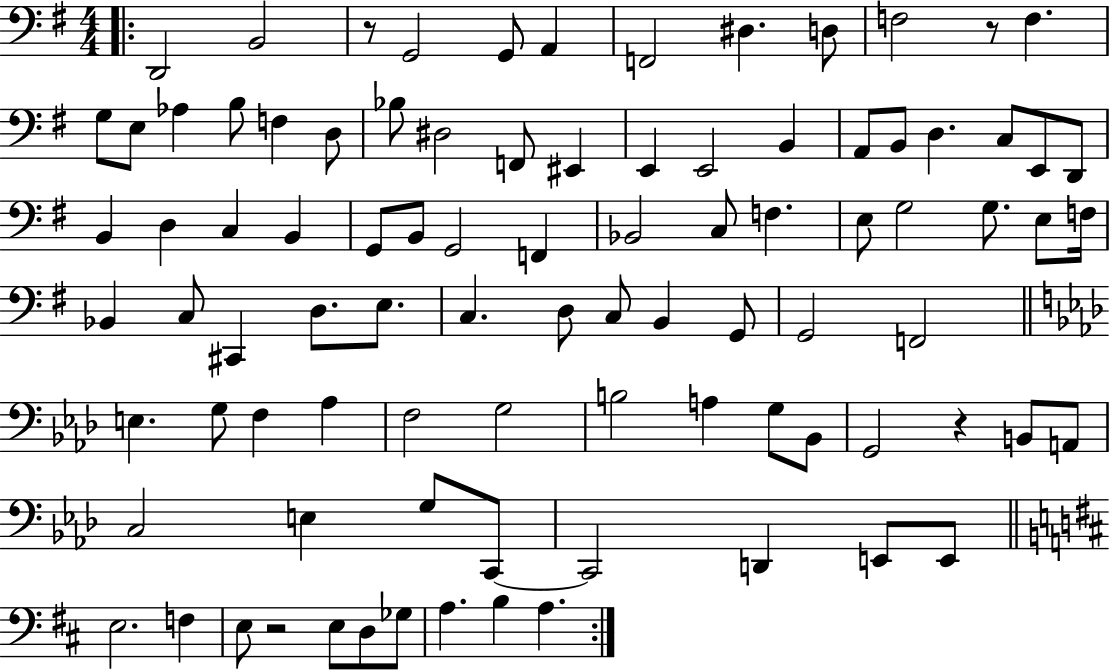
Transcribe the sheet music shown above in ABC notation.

X:1
T:
M:4/4
L:1/8
K:G clef=bass
|: D,,4 B,,4 | z G,,4 G,, A,,2 | =F,,4 ^D,3 =D, | =F,4 z =F,3 |
G, E, _A,2 B, =F,2 D, | _B, ^D,4 =F,, ^E,,2 | E,,2 E,,4 B,,2 | A,, B,, D,3 C, E,, D,, |
B,,2 D,2 C,2 B,,2 | G,, B,, G,,4 =F,,2 | _B,,4 C, =F,3 | E, G,4 G,3/2 E, =F,/2 |
_B,,2 C, ^C,,2 D,3/2 E,3/2 | C,3 D, C, B,,2 G,, | G,,4 =F,,4 ||
K:Fm clef=bass
=E,3 G, F,2 A,2 | F,4 G,4 | =B,4 =A,2 G, _B,, | G,,4 z2 =B,, =A,, |
C,4 =E,2 G, C,,- | C,,4 =D,,2 =E,, =E,, ||
K:D clef=bass
E,6 =F,2 | E, z4 E, D, _G, | A,3 B,2 A,3 :|